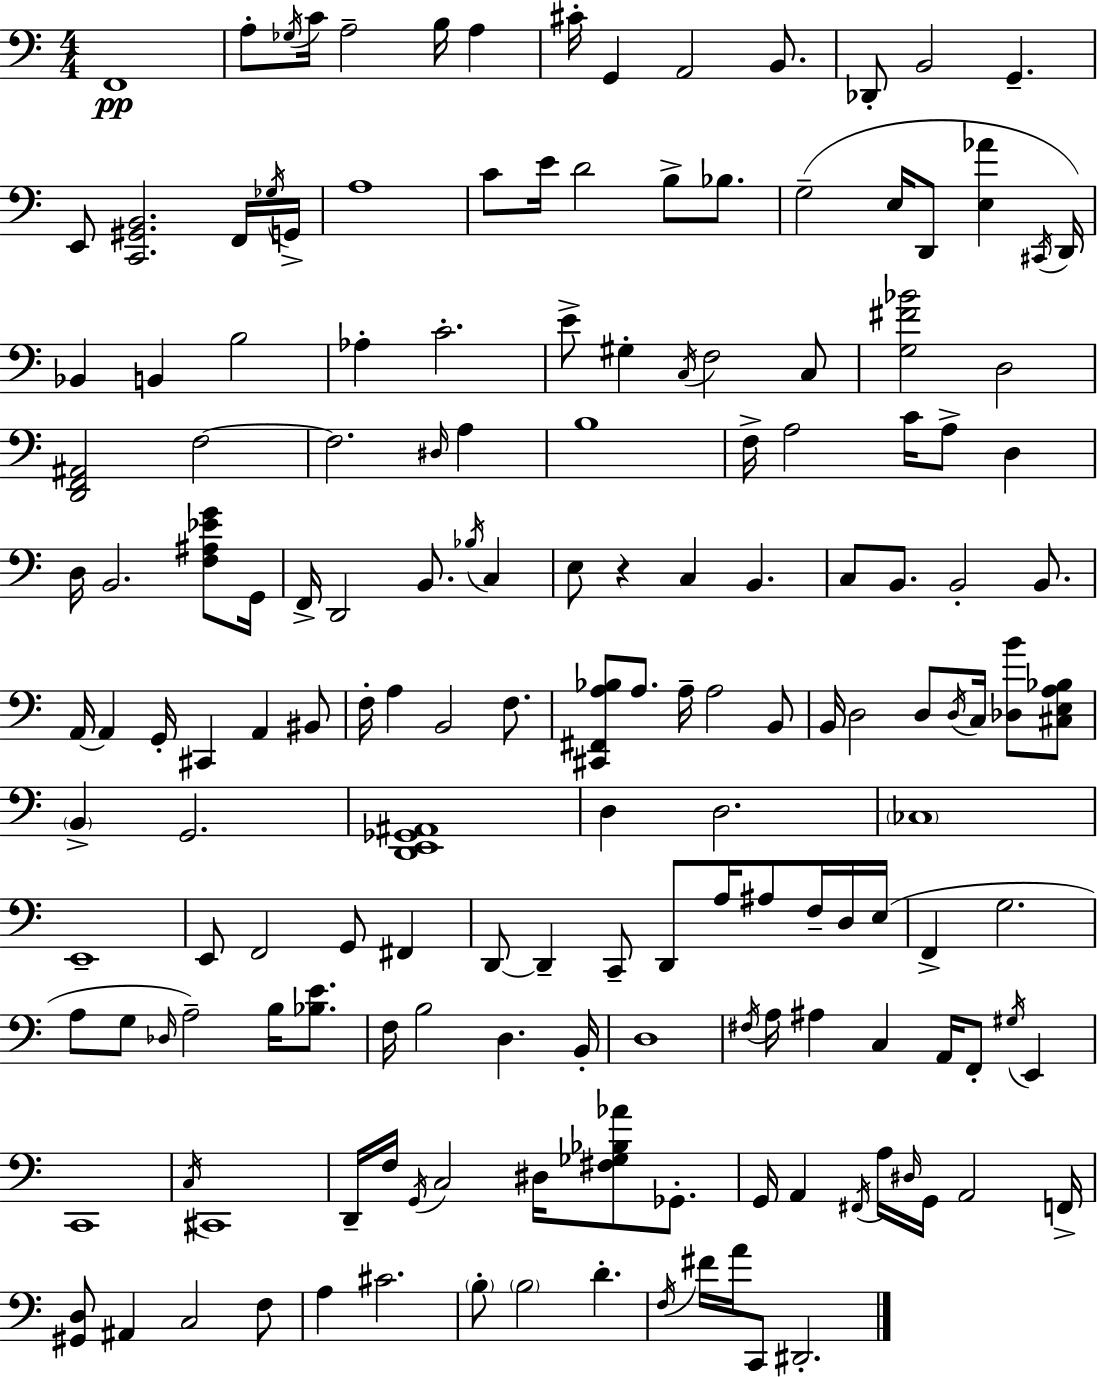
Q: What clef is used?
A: bass